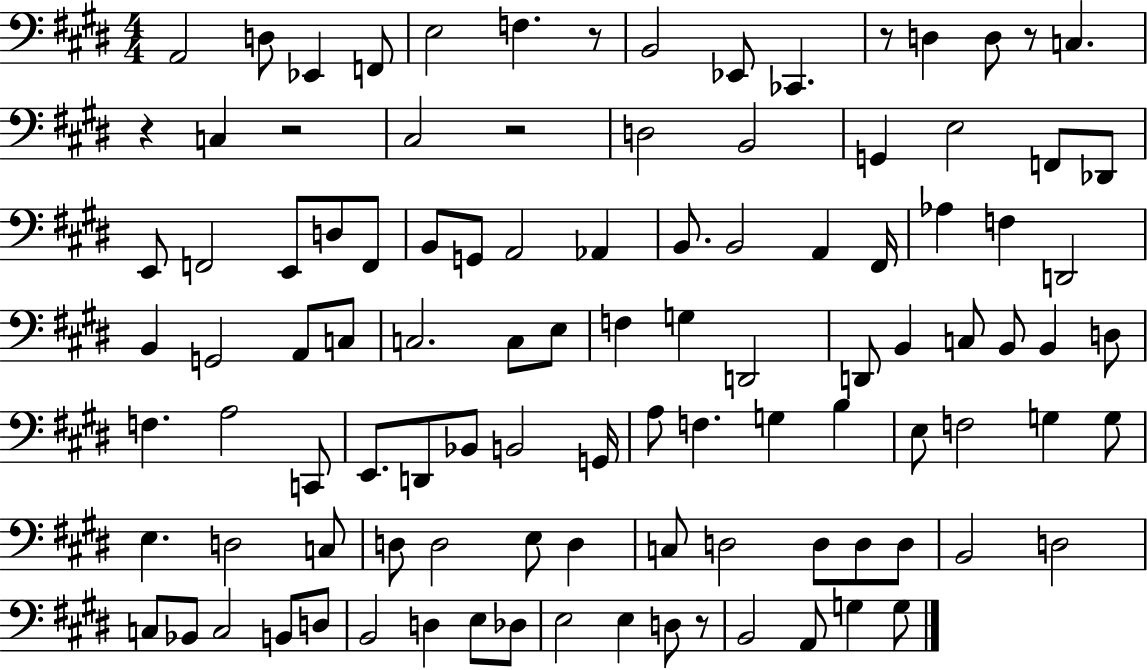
X:1
T:
M:4/4
L:1/8
K:E clef=bass
A,,4 =D, _E,,2 =F,, | E,4 =F,3 z | B,,4 _E,, _C,,3 | z =D,2 =D, z =C,3 |
z2 =C,2 z4 | C,4 z4 | =D,4 B,,4 | =G,,2 E,4 =F,, _D,, |
E,, =F,,4 E,, =D, =F,, | B,, =G,, A,,4 _A,,2 | B,,3/2 B,,4 A,,2 F,,/2 | _A,2 =F,2 =D,,4 |
B,,2 =G,,4 A,, =C, | =C,6 =C, E, | =F,2 =G,2 =D,,4 | =D,, B,,2 =C, B,, B,,2 =D, |
=F,3 A,4 =C,, | E,,3/2 =D,, _B,, =B,,4 =G,,/2 | A, =F,3 =G,2 B,2 | E, =F,4 =G,2 =G, |
E,3 =D,4 =C, | =D, =D,4 E, =D,2 | =C, =D,4 =D, =D, =D, | B,,4 =D,4 |
=C, _B,, =C,4 =B,, =D, | B,,4 =D,2 E, _D, | E,4 E,2 =D, z | B,,4 A,, =G,2 =G, |]